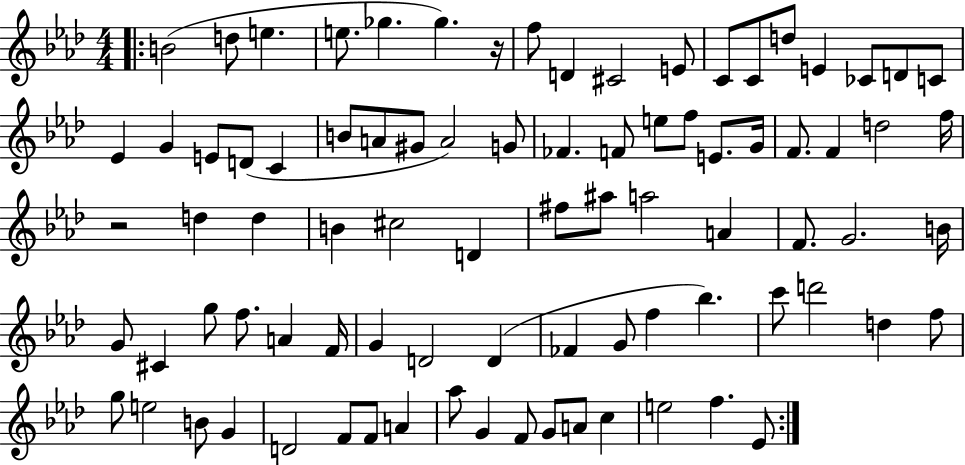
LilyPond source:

{
  \clef treble
  \numericTimeSignature
  \time 4/4
  \key aes \major
  \repeat volta 2 { \bar ".|:" b'2( d''8 e''4. | e''8. ges''4. ges''4.) r16 | f''8 d'4 cis'2 e'8 | c'8 c'8 d''8 e'4 ces'8 d'8 c'8 | \break ees'4 g'4 e'8 d'8( c'4 | b'8 a'8 gis'8 a'2) g'8 | fes'4. f'8 e''8 f''8 e'8. g'16 | f'8. f'4 d''2 f''16 | \break r2 d''4 d''4 | b'4 cis''2 d'4 | fis''8 ais''8 a''2 a'4 | f'8. g'2. b'16 | \break g'8 cis'4 g''8 f''8. a'4 f'16 | g'4 d'2 d'4( | fes'4 g'8 f''4 bes''4.) | c'''8 d'''2 d''4 f''8 | \break g''8 e''2 b'8 g'4 | d'2 f'8 f'8 a'4 | aes''8 g'4 f'8 g'8 a'8 c''4 | e''2 f''4. ees'8 | \break }
}